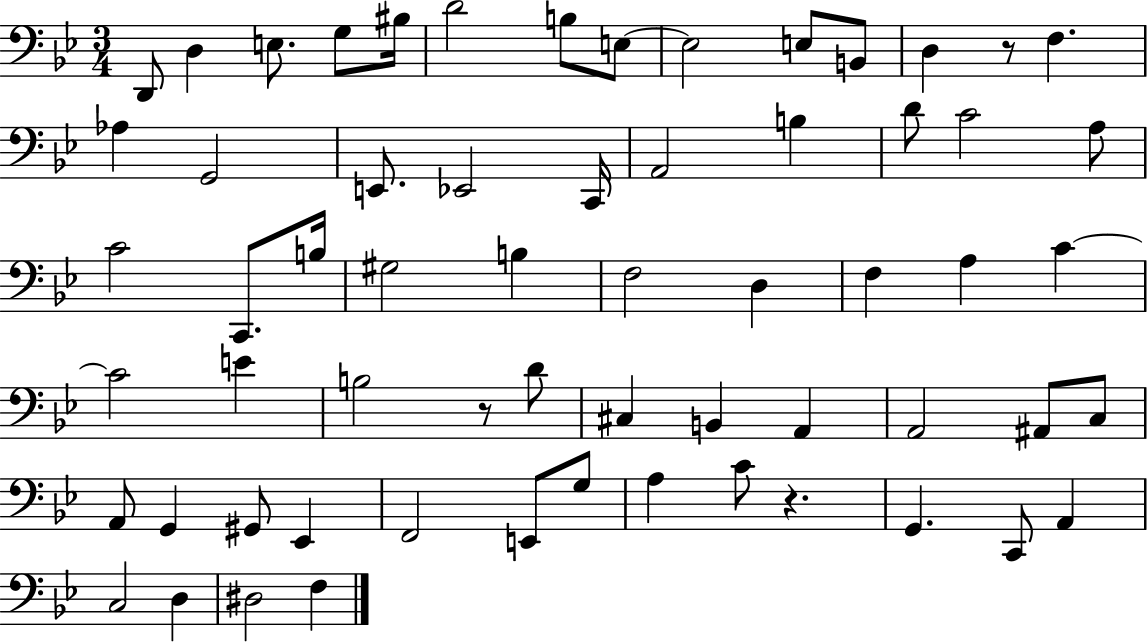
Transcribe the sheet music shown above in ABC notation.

X:1
T:
M:3/4
L:1/8
K:Bb clef=bass
D,, D,2 =E,3/2 G, ^B,/2 | D4 =B, =E,- | =E,4 =E, =B,, | D,2 z F,3 |
_A,2 G,,4 | =E,,3/2 _E,,4 C,,/2 | A,,4 =B,2 | D C4 A, |
C4 C,,3/2 =B,/2 | ^G,4 =B,2 | F,4 D,2 | F,2 A,2 C2- |
C4 =E2 | =B,4 z D | ^C,2 =B,,2 A,,2 | A,,4 ^A,, C, |
A,, G,,2 ^G,, E,,2 | F,,4 =E,, G, | A,2 C z3 | G,,3 C,, A,,2 |
C,4 D,2 | ^D,4 F,2 |]